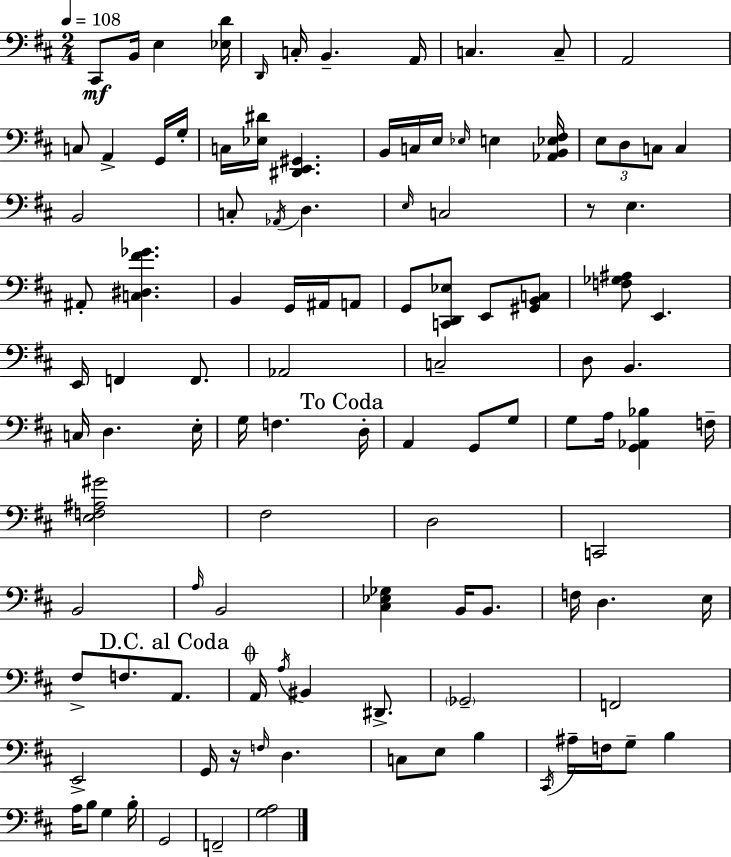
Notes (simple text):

C#2/e B2/s E3/q [Eb3,D4]/s {D2/s} C3/s B2/q. A2/s C3/q. C3/e A2/h C3/e A2/q G2/s G3/s C3/s [Eb3,D#4]/s [D#2,E2,G#2]/q. B2/s C3/s E3/s {Eb3/s} E3/q [Ab2,B2,Eb3,F#3]/s 3(E3/e D3/e C3/e) C3/q B2/h C3/e {Ab2/s} D3/q. {E3/s} C3/h R/e E3/q. A#2/e [C3,D#3,F#4,Gb4]/q. B2/q G2/s A#2/s A2/e G2/e [C2,D2,Eb3]/e E2/e [G#2,B2,C3]/e [F3,Gb3,A#3]/e E2/q. E2/s F2/q F2/e. Ab2/h C3/h D3/e B2/q. C3/s D3/q. E3/s G3/s F3/q. D3/s A2/q G2/e G3/e G3/e A3/s [G2,Ab2,Bb3]/q F3/s [E3,F3,A#3,G#4]/h F#3/h D3/h C2/h B2/h {A3/s} B2/h [C#3,Eb3,Gb3]/q B2/s B2/e. F3/s D3/q. E3/s F#3/e F3/e. A2/e. A2/s {A3/s} B#2/q D#2/e. Gb2/h F2/h E2/h G2/s R/s {F3/s} D3/q. C3/e E3/e B3/q {C#2/s} A#3/s F3/s G3/e B3/q A3/s B3/e G3/q B3/s G2/h F2/h [G3,A3]/h